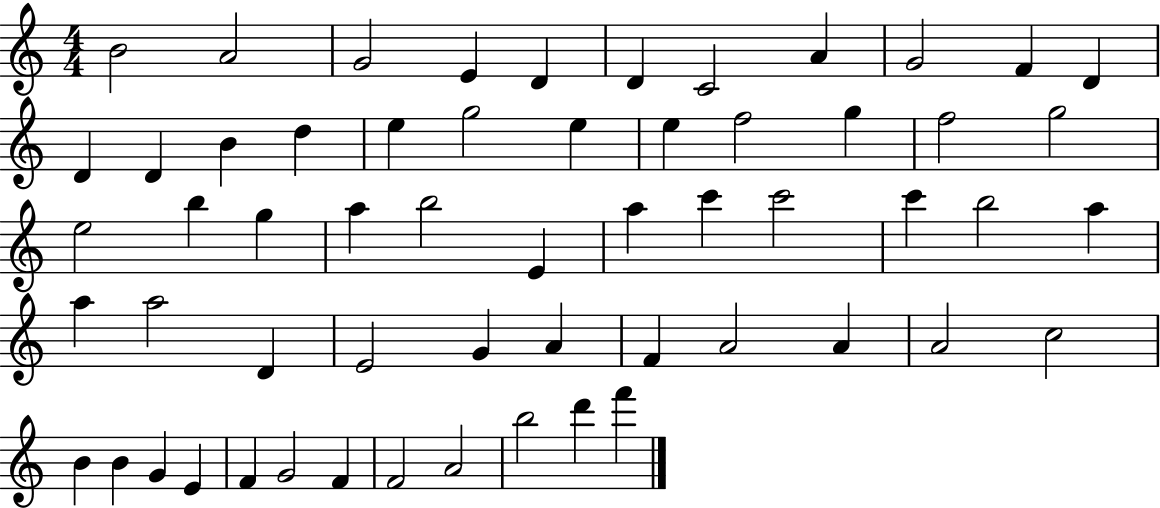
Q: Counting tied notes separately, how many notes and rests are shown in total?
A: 58